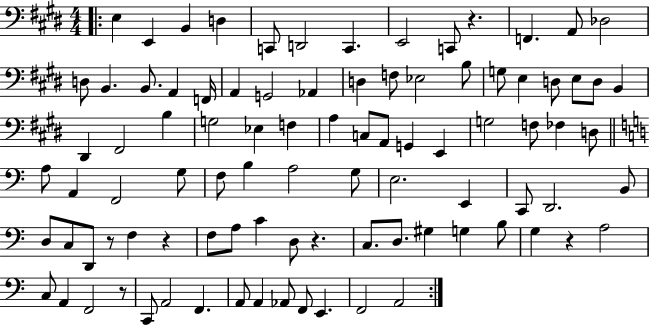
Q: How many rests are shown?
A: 6